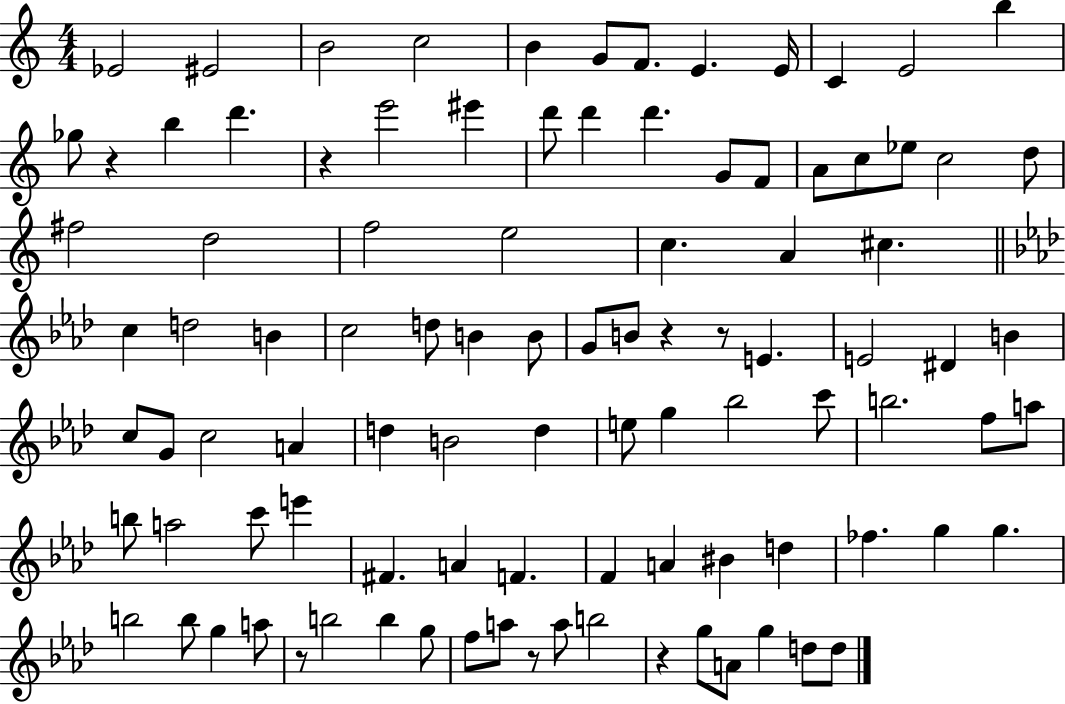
Eb4/h E#4/h B4/h C5/h B4/q G4/e F4/e. E4/q. E4/s C4/q E4/h B5/q Gb5/e R/q B5/q D6/q. R/q E6/h E#6/q D6/e D6/q D6/q. G4/e F4/e A4/e C5/e Eb5/e C5/h D5/e F#5/h D5/h F5/h E5/h C5/q. A4/q C#5/q. C5/q D5/h B4/q C5/h D5/e B4/q B4/e G4/e B4/e R/q R/e E4/q. E4/h D#4/q B4/q C5/e G4/e C5/h A4/q D5/q B4/h D5/q E5/e G5/q Bb5/h C6/e B5/h. F5/e A5/e B5/e A5/h C6/e E6/q F#4/q. A4/q F4/q. F4/q A4/q B#4/q D5/q Fb5/q. G5/q G5/q. B5/h B5/e G5/q A5/e R/e B5/h B5/q G5/e F5/e A5/e R/e A5/e B5/h R/q G5/e A4/e G5/q D5/e D5/e